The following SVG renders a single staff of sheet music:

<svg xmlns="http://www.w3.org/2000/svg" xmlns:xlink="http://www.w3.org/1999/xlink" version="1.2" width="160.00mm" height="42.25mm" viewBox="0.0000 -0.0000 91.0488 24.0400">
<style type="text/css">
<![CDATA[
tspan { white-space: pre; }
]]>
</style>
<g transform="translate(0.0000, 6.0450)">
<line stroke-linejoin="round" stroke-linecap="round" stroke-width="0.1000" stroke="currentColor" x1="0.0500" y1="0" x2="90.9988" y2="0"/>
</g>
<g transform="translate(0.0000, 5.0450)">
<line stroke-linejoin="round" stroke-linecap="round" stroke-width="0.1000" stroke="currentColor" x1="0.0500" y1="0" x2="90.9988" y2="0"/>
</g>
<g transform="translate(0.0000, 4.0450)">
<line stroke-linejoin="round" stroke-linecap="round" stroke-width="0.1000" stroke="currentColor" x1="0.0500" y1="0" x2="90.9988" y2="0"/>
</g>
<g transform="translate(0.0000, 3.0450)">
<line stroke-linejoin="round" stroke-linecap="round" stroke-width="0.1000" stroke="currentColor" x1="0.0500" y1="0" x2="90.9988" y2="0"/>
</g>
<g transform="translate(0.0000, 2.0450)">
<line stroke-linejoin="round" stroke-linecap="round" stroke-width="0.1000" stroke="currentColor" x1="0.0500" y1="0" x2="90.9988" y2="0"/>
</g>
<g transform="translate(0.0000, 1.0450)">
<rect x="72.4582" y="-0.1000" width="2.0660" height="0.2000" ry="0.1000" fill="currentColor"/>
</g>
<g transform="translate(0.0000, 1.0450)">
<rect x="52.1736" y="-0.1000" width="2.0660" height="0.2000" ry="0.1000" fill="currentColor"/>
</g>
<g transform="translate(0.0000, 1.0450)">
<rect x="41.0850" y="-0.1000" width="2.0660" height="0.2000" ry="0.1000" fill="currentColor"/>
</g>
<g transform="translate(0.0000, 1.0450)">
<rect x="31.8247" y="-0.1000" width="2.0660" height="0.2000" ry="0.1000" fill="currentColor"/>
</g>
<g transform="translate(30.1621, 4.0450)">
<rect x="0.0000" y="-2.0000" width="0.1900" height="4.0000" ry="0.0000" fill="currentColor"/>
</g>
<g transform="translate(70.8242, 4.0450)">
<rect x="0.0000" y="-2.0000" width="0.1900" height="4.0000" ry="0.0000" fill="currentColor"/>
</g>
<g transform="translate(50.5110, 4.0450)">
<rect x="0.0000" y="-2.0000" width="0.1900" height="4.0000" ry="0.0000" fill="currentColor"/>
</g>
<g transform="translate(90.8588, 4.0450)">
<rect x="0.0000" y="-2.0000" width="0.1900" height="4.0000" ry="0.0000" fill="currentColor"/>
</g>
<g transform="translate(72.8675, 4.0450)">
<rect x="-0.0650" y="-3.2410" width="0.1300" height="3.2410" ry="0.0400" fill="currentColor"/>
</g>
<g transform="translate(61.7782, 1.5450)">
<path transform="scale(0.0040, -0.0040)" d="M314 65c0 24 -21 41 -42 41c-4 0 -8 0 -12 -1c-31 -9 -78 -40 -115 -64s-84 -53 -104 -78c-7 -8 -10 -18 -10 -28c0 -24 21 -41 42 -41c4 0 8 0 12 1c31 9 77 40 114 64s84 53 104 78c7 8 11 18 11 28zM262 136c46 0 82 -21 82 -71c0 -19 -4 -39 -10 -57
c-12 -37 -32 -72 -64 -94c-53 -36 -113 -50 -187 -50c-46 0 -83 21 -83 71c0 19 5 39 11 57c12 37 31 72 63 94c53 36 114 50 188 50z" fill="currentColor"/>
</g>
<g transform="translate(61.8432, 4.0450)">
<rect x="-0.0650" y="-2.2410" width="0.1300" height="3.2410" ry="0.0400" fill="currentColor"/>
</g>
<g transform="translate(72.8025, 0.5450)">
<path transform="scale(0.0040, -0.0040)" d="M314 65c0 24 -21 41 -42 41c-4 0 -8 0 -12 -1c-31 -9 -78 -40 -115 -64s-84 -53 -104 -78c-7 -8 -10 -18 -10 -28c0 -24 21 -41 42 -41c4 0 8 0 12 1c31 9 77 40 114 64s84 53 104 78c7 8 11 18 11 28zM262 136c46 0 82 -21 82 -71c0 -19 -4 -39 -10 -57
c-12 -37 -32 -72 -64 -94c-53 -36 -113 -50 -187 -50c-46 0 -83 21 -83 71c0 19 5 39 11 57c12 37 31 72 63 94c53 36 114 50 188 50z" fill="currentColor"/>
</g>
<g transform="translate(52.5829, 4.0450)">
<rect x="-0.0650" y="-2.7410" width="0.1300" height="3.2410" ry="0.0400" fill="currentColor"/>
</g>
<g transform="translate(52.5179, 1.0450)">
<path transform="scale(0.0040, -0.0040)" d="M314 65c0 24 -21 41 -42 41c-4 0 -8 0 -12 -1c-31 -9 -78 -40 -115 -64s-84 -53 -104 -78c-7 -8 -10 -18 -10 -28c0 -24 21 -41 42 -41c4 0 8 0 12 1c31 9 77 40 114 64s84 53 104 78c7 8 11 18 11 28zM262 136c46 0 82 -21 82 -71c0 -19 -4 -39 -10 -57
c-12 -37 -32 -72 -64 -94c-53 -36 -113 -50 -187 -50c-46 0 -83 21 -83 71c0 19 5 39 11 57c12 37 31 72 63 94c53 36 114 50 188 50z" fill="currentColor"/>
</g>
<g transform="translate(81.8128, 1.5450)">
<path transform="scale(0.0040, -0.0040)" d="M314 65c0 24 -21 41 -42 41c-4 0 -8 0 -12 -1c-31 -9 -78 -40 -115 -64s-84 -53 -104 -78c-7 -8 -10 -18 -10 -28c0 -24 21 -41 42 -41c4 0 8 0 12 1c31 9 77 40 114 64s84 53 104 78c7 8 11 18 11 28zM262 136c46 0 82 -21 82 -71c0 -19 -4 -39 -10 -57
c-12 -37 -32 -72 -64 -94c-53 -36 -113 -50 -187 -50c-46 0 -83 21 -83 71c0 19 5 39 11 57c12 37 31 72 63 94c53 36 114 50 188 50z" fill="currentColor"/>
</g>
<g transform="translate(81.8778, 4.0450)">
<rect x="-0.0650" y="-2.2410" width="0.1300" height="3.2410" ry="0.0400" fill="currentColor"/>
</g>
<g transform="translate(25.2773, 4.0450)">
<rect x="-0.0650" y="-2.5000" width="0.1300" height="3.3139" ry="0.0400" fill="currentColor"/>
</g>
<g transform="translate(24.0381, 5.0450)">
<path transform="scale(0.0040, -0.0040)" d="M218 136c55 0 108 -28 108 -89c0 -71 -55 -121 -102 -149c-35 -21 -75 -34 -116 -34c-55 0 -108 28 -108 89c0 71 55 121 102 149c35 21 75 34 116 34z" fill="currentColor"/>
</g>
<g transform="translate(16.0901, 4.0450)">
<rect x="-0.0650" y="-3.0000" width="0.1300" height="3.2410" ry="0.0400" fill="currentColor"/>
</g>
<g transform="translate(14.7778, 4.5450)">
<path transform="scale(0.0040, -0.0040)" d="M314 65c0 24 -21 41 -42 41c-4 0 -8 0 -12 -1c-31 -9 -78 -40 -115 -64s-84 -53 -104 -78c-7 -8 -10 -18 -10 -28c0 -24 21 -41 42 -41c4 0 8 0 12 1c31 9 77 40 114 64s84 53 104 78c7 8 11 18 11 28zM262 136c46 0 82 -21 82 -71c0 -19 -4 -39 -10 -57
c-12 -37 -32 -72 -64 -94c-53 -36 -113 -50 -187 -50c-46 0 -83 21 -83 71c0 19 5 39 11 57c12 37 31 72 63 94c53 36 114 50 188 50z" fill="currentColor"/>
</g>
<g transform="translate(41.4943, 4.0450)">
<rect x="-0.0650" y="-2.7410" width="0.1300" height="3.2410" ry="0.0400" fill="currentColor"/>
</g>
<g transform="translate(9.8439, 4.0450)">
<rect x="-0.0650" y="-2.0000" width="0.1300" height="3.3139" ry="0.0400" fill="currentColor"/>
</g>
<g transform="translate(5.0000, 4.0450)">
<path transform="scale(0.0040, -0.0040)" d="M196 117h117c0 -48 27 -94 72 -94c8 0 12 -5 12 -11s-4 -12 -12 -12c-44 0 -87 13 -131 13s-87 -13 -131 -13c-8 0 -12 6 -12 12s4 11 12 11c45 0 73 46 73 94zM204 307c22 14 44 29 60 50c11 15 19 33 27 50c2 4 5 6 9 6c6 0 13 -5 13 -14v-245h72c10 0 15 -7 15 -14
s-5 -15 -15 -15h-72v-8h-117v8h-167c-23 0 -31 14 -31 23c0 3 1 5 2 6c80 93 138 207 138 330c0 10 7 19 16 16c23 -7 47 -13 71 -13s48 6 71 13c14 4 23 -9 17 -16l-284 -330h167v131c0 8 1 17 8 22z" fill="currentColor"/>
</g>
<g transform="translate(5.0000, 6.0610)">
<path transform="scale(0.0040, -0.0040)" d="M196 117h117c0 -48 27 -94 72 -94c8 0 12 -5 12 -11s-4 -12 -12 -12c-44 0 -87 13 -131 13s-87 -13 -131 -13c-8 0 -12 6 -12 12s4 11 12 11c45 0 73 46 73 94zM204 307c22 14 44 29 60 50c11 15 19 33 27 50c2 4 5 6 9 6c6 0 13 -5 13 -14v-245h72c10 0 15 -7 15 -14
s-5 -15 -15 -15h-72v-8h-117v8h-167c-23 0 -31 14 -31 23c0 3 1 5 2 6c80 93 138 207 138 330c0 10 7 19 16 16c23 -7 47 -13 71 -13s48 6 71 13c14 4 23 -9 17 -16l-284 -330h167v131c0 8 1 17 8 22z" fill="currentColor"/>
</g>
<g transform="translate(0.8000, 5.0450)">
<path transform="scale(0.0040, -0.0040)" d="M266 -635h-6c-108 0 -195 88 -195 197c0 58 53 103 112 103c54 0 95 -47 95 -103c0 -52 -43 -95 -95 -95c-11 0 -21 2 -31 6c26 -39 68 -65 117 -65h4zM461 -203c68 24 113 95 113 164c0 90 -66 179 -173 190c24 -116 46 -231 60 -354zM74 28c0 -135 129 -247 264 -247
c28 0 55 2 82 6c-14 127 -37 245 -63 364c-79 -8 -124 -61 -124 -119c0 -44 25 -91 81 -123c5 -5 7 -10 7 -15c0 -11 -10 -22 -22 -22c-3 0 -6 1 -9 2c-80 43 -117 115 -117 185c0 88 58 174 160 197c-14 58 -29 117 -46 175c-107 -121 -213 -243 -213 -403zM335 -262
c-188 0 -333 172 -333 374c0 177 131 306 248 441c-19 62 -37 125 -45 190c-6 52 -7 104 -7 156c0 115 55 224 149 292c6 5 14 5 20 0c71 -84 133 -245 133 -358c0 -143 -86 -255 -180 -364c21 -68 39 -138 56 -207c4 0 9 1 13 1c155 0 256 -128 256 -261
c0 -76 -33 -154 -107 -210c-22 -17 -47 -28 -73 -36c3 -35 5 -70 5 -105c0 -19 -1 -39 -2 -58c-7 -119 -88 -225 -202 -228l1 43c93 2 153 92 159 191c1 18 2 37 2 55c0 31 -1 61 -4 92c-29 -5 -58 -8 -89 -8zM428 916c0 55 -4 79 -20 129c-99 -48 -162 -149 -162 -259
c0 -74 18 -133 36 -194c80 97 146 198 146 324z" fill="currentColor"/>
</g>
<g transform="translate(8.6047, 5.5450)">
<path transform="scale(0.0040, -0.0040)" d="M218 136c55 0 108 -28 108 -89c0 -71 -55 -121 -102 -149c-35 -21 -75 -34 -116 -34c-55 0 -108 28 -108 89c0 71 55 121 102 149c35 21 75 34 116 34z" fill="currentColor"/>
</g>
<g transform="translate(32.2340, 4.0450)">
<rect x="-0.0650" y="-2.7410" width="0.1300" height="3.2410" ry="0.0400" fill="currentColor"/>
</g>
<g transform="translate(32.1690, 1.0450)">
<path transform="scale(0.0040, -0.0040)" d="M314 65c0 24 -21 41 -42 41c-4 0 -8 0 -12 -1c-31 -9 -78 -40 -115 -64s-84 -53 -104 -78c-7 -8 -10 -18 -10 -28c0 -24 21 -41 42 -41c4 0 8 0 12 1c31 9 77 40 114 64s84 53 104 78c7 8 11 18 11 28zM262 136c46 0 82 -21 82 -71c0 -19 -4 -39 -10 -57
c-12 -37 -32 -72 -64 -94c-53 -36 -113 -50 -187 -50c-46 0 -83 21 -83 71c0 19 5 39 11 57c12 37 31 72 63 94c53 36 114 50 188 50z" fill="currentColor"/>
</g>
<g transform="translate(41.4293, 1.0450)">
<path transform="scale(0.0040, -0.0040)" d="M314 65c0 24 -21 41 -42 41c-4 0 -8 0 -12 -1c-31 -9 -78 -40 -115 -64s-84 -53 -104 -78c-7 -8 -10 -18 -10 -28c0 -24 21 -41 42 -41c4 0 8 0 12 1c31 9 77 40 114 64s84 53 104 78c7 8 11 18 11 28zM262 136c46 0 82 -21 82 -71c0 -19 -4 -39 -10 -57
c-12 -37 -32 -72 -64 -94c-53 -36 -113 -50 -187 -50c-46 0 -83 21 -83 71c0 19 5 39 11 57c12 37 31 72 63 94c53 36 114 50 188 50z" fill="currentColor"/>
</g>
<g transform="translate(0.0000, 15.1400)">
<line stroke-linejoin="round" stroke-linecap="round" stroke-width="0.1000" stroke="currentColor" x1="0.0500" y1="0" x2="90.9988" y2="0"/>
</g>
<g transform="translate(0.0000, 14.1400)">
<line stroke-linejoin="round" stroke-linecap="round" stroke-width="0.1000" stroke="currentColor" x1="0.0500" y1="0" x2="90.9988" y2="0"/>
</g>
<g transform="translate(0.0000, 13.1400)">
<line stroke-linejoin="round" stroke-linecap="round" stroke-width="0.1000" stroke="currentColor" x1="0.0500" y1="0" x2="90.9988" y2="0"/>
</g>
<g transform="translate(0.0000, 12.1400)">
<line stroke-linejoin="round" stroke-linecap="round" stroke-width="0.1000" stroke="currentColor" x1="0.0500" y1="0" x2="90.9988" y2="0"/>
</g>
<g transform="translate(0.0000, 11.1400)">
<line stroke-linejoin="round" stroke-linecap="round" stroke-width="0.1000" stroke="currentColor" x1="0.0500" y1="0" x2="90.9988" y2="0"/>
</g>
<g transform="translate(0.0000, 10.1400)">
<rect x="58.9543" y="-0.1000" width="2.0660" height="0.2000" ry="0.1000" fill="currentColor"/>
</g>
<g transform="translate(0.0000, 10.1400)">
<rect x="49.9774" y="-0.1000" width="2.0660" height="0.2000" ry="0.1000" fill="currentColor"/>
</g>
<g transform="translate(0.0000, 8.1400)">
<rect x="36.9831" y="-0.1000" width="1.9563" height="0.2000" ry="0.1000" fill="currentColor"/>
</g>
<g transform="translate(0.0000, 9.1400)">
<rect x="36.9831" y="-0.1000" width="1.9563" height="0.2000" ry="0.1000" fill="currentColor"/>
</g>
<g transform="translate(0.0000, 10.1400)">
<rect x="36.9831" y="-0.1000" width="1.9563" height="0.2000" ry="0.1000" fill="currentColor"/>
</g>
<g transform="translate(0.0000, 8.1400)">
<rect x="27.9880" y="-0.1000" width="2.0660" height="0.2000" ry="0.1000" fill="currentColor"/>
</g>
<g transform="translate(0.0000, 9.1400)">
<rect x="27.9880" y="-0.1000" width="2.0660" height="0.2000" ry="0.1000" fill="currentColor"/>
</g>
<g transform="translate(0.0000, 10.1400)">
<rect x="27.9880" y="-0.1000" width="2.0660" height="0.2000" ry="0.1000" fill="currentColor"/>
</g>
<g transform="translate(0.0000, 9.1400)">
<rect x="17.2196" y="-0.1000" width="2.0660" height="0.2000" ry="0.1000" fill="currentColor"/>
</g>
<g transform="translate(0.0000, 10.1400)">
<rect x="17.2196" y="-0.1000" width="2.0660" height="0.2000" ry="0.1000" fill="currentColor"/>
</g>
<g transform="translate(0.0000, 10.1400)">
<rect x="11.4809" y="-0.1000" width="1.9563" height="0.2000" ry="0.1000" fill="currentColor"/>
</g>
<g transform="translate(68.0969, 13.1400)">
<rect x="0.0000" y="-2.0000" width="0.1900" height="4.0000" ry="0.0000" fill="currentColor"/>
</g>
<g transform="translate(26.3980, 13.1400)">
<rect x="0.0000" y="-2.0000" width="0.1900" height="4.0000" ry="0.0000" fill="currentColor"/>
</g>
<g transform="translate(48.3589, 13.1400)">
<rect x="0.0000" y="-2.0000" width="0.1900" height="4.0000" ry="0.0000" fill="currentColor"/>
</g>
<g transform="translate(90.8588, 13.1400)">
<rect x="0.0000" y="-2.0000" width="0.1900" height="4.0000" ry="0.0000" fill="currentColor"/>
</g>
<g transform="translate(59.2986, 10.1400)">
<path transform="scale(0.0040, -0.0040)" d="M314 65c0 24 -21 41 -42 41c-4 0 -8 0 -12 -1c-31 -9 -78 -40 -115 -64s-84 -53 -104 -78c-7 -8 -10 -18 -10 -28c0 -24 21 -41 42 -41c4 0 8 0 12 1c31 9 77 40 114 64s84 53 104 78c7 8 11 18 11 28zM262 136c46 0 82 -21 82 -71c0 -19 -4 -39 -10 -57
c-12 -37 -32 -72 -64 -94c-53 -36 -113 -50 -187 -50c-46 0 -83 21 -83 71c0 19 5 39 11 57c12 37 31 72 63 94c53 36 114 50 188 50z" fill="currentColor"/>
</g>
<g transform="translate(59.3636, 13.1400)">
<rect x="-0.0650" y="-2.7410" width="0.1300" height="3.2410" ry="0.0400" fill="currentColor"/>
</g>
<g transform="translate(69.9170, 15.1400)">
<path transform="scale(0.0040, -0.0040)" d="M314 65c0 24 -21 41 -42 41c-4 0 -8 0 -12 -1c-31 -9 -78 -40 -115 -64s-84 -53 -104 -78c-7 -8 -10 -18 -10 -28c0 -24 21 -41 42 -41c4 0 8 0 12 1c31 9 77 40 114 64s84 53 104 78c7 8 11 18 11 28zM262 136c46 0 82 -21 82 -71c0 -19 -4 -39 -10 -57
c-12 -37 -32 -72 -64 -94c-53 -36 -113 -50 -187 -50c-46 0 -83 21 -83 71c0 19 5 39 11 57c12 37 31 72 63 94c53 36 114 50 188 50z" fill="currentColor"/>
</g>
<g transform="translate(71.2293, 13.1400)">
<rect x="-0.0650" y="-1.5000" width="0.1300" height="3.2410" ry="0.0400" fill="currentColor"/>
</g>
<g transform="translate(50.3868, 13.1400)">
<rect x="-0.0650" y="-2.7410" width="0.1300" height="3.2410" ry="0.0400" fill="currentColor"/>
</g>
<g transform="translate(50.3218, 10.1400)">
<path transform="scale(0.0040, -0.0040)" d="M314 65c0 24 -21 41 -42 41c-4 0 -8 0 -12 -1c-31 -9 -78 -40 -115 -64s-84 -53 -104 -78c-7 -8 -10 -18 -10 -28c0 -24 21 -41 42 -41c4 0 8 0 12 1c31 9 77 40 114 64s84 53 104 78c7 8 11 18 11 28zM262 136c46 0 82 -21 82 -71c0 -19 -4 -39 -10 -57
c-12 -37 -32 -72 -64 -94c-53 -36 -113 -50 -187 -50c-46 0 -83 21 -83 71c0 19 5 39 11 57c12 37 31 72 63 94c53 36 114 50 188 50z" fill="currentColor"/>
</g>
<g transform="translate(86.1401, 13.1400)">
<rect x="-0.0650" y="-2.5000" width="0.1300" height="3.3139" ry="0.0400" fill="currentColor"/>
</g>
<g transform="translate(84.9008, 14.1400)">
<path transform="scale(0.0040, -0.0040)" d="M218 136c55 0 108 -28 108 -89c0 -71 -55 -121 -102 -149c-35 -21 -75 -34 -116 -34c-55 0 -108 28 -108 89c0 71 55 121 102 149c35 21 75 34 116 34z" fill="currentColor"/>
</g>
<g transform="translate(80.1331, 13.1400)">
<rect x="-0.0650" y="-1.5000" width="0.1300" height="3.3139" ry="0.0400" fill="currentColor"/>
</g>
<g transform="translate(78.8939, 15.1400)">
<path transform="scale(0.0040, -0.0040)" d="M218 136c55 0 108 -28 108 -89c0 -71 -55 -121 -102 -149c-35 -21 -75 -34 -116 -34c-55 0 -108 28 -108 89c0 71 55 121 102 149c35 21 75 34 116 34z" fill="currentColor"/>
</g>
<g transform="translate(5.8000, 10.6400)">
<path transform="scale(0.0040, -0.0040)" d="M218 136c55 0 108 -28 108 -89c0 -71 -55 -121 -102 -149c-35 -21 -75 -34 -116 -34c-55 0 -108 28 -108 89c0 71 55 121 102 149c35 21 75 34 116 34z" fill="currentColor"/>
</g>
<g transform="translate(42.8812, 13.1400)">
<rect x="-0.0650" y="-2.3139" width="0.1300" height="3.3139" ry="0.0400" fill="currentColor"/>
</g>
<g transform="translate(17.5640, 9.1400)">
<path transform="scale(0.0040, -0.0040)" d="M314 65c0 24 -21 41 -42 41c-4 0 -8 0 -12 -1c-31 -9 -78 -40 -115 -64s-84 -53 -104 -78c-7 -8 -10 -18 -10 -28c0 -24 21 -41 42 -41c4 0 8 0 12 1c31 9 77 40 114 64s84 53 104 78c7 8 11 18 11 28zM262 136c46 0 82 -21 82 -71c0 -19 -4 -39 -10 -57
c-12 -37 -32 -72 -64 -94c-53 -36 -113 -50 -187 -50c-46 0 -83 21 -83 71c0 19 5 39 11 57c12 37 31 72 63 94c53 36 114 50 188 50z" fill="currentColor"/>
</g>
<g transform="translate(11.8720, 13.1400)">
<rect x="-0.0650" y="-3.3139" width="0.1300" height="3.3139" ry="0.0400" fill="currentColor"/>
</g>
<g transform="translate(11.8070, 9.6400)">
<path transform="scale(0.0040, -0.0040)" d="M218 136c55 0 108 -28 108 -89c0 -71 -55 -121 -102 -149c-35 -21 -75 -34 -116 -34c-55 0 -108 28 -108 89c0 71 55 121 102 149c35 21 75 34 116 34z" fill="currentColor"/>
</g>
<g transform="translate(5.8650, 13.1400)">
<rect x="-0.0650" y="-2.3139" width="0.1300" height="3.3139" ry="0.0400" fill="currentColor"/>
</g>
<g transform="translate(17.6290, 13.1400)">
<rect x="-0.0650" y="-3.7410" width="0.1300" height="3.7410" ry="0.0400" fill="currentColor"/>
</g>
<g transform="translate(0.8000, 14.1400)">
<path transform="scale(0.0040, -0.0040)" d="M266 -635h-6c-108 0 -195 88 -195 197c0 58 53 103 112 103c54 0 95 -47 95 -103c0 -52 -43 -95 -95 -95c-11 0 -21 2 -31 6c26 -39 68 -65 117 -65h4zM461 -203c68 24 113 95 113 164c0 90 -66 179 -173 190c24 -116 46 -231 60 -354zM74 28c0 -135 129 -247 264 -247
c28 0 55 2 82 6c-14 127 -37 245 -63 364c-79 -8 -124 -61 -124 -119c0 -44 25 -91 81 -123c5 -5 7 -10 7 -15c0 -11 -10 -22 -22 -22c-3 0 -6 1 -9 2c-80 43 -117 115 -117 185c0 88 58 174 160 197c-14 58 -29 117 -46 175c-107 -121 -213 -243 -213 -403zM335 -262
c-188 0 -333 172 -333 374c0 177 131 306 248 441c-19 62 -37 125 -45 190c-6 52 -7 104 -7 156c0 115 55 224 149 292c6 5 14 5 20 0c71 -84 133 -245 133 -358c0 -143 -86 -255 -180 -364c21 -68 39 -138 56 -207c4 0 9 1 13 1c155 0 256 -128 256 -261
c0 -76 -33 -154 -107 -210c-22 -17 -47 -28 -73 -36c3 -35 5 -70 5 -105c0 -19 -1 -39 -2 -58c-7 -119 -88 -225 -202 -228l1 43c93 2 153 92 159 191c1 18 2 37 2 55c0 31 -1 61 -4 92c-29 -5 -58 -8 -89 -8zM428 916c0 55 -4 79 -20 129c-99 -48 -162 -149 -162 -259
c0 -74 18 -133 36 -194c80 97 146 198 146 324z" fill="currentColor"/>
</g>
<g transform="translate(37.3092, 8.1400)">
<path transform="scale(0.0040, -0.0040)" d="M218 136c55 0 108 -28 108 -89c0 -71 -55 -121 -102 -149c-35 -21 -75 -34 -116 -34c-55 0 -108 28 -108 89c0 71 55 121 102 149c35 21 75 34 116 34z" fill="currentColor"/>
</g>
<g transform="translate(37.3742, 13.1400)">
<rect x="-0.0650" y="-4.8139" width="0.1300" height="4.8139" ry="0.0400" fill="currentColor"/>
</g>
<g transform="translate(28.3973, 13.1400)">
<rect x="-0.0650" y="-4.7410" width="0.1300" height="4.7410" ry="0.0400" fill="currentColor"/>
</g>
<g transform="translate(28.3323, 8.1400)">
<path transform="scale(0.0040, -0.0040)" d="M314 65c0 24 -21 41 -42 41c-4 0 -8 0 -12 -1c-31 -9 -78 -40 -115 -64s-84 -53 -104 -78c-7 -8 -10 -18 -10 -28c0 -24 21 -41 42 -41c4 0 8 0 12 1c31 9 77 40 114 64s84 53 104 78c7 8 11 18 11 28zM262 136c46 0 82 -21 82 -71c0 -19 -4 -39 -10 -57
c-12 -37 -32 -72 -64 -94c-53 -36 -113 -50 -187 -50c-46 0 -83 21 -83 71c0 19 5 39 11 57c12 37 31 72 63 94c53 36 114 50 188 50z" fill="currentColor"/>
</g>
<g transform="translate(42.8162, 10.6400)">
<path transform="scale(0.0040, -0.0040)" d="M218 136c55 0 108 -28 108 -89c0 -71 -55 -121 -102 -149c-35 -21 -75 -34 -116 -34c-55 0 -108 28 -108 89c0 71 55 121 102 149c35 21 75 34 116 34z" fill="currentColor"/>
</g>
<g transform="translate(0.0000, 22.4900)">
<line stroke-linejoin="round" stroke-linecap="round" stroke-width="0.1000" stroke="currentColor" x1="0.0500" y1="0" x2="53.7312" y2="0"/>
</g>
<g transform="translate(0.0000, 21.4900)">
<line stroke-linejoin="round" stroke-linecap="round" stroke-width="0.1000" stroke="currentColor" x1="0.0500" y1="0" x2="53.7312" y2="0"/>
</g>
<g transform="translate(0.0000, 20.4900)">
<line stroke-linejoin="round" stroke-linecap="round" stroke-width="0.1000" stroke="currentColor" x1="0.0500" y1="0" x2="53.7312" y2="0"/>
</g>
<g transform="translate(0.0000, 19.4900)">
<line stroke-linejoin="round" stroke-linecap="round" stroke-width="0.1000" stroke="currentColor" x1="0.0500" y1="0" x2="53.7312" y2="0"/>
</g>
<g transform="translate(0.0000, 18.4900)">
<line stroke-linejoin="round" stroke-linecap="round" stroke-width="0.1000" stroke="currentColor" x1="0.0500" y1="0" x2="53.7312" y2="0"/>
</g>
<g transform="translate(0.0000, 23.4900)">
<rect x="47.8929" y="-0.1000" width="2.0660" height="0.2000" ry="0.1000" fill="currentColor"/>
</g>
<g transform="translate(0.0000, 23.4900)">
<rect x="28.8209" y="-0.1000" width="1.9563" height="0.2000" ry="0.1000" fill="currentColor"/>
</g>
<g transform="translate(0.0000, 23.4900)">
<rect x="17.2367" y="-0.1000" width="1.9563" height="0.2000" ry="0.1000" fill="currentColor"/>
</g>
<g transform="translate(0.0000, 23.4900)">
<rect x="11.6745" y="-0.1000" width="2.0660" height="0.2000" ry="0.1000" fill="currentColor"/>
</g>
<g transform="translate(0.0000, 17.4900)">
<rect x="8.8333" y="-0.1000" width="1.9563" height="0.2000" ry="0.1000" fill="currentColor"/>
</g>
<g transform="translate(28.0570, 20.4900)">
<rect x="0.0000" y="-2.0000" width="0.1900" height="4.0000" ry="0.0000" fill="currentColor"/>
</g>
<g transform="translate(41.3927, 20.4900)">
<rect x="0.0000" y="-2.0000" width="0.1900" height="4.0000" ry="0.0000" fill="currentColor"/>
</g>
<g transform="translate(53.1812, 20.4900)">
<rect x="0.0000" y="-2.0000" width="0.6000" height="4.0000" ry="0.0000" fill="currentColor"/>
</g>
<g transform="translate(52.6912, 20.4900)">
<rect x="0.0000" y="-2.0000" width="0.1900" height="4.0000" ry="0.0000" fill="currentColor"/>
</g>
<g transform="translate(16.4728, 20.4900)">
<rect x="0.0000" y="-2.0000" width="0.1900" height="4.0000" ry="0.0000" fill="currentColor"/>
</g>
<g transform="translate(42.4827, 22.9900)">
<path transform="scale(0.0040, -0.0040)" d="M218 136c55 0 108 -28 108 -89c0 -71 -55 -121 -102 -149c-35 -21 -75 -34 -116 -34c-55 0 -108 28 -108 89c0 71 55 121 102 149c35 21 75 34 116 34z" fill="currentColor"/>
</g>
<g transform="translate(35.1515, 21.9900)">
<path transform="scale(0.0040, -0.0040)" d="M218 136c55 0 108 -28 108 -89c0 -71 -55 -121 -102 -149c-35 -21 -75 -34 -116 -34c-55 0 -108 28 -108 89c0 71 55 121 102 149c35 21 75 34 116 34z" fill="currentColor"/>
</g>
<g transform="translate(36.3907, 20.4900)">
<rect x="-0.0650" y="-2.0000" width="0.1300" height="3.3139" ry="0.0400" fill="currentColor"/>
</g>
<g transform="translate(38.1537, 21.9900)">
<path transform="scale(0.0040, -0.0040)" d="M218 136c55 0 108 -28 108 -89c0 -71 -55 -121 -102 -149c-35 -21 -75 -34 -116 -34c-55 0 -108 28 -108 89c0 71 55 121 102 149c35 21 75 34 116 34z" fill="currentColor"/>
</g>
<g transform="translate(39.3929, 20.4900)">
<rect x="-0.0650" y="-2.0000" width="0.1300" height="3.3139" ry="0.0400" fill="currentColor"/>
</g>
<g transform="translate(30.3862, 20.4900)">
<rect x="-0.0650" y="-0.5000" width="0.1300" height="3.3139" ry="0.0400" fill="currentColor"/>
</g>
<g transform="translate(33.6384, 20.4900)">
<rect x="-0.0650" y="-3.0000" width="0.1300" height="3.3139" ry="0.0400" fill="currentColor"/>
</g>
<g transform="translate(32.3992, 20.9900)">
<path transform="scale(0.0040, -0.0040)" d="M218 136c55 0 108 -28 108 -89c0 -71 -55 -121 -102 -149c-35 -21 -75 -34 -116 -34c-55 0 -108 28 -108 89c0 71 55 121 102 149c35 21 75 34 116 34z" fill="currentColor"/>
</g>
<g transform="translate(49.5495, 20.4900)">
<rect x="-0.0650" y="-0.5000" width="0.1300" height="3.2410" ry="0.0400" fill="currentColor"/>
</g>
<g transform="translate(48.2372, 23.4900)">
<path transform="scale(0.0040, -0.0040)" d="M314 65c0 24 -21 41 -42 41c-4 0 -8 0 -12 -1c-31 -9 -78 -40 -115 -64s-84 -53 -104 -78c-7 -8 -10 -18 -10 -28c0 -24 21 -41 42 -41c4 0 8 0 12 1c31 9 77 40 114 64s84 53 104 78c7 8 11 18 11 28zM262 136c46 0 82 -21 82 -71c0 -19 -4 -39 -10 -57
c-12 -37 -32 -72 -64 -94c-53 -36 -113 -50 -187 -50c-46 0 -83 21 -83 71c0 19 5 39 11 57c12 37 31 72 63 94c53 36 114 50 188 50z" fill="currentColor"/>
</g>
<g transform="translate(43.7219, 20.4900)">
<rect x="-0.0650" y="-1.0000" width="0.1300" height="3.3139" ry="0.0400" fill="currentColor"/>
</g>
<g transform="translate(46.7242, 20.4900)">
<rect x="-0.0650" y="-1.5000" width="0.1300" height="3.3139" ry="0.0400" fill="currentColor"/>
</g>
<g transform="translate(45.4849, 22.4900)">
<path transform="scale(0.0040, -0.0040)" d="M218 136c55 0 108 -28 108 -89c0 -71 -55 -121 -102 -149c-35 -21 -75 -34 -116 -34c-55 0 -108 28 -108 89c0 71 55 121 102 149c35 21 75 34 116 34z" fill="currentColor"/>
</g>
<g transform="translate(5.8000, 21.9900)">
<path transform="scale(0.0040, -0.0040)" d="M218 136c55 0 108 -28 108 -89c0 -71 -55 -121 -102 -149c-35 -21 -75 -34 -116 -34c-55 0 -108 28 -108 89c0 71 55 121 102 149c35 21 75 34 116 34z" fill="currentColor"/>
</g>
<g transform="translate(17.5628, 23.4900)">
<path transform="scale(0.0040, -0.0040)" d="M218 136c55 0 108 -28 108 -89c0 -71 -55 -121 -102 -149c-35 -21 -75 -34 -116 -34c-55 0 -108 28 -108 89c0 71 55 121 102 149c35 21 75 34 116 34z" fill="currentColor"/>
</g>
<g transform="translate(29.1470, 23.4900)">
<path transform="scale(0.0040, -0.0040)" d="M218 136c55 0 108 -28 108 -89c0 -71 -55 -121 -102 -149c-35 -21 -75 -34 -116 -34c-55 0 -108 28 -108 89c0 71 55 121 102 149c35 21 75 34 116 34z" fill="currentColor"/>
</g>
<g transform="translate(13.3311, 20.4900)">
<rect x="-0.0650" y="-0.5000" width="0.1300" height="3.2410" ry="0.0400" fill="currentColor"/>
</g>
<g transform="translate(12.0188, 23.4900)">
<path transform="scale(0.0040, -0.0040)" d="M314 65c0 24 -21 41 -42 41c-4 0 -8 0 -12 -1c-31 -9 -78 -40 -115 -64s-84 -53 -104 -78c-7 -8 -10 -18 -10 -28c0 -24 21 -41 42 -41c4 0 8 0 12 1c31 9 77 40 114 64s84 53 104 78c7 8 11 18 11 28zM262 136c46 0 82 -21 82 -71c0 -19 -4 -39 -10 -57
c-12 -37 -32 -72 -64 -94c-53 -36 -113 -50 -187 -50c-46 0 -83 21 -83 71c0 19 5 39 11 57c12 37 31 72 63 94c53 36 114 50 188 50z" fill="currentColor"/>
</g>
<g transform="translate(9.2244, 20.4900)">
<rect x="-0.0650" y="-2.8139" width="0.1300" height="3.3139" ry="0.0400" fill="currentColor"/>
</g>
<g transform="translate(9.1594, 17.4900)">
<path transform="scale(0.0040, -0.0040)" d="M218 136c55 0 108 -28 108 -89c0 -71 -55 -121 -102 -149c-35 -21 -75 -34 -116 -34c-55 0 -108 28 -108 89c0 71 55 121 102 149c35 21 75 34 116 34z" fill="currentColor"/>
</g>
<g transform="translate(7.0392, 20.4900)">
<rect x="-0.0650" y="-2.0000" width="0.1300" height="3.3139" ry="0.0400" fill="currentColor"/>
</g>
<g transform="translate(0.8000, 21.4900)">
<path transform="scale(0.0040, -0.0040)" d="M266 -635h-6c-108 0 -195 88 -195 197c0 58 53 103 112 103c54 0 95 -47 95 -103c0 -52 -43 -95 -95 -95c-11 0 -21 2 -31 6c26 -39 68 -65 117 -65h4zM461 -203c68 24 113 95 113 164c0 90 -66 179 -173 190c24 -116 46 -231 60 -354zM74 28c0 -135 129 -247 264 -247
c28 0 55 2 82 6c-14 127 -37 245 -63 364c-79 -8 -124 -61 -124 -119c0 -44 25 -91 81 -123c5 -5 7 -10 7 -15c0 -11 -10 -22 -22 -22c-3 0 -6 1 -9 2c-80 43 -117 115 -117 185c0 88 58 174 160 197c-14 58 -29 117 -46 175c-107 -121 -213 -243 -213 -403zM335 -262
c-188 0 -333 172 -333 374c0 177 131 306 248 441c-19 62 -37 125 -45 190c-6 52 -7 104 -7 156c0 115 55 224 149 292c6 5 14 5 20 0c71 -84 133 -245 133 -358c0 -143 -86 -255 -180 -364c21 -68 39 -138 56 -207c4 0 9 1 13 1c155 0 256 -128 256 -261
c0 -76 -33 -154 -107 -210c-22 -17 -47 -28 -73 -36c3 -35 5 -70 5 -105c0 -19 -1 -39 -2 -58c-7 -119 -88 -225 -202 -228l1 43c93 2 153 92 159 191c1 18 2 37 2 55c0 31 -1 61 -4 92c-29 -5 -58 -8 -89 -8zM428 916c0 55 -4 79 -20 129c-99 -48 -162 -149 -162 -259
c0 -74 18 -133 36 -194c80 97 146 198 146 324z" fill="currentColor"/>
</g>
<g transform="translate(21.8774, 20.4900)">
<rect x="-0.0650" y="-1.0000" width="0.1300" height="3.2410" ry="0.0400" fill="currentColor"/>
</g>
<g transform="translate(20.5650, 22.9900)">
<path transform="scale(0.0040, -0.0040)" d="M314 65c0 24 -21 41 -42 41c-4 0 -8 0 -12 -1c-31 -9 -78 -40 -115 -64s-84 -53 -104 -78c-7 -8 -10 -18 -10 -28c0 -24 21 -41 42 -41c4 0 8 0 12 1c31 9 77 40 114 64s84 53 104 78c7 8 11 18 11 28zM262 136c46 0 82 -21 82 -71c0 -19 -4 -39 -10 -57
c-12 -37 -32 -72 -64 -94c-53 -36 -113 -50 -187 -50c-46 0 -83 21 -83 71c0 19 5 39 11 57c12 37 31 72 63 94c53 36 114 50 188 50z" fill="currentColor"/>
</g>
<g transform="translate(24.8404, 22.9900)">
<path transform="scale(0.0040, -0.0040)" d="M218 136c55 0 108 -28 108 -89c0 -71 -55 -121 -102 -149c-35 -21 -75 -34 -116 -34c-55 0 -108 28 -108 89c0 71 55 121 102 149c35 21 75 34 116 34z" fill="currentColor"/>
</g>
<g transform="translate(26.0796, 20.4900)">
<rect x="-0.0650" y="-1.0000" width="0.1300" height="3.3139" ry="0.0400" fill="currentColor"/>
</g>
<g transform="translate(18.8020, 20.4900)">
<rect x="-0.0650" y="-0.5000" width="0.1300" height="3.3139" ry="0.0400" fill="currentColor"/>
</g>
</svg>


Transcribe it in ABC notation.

X:1
T:
M:4/4
L:1/8
K:C
F2 A4 G2 | a4 a4 | a4 g4 | b4 g4 |
g2 b2 c'4 | e'4 e'2 g2 | a4 a4 | E4 E2 G2 |
F2 a2 C4 | C2 D4 D2 | C2 A2 F2 F2 | D2 E2 C4 |]